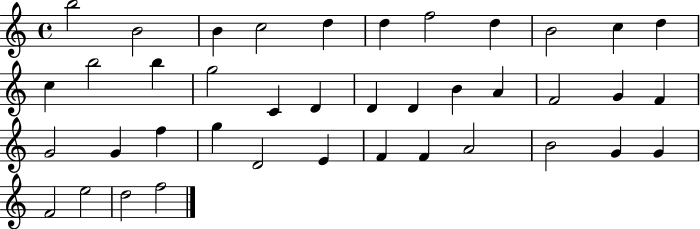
B5/h B4/h B4/q C5/h D5/q D5/q F5/h D5/q B4/h C5/q D5/q C5/q B5/h B5/q G5/h C4/q D4/q D4/q D4/q B4/q A4/q F4/h G4/q F4/q G4/h G4/q F5/q G5/q D4/h E4/q F4/q F4/q A4/h B4/h G4/q G4/q F4/h E5/h D5/h F5/h